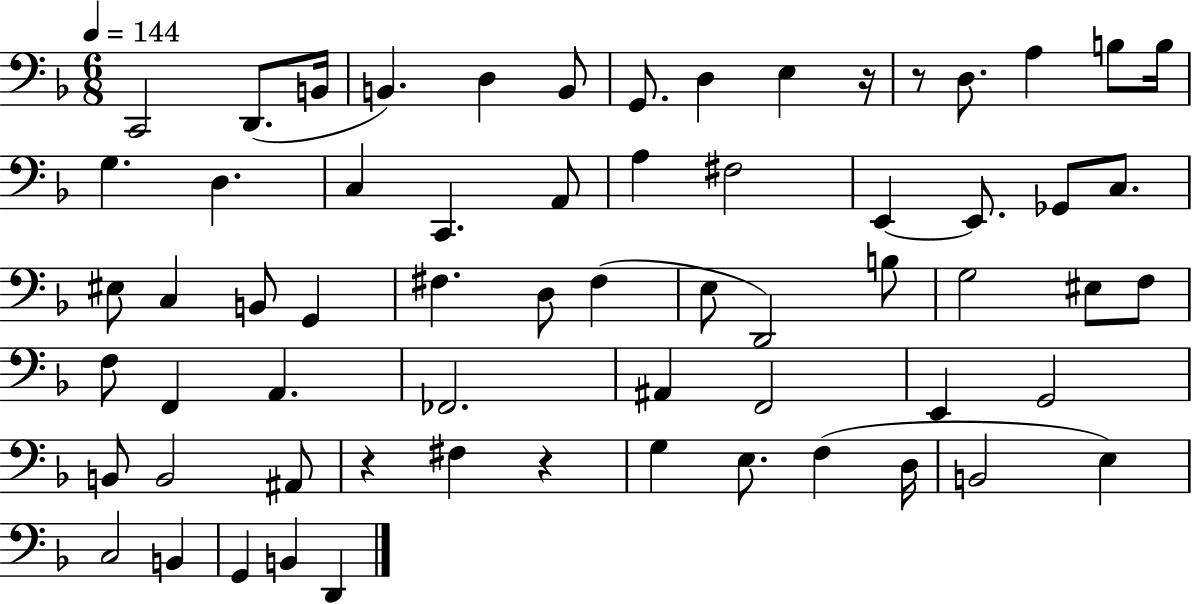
X:1
T:
M:6/8
L:1/8
Q:1/4=144
K:F clef=bass
C,,4 (D,,3/2 =B,,/2 | =B,,3) D,2 =B,, | G,,3/2 D,2 E,2 z/2 | z D,3/2 A,2 =B, =B,/2 |
G,3 D,3 | C,2 C,,3 A,, | A,2 ^F,4 | E,,2- E,,3/2 _G,, C,3/2 |
^E, C,2 =B,, G,,2 | ^F,3 D, (^F,2 | E, D,,4) =B, | G,4 ^E, F, |
F, F,,2 A,,3 | _F,,6 | ^A,,2 F,,4 | E,,2 G,,4 |
=B,, =B,,4 ^A,, | z2 ^F,2 z2 | G,2 E,3/2 (F,2 D,/2 | =B,,4 E,2) |
C,4 =B,,2 | G,,2 =B,,2 D,,2 |]